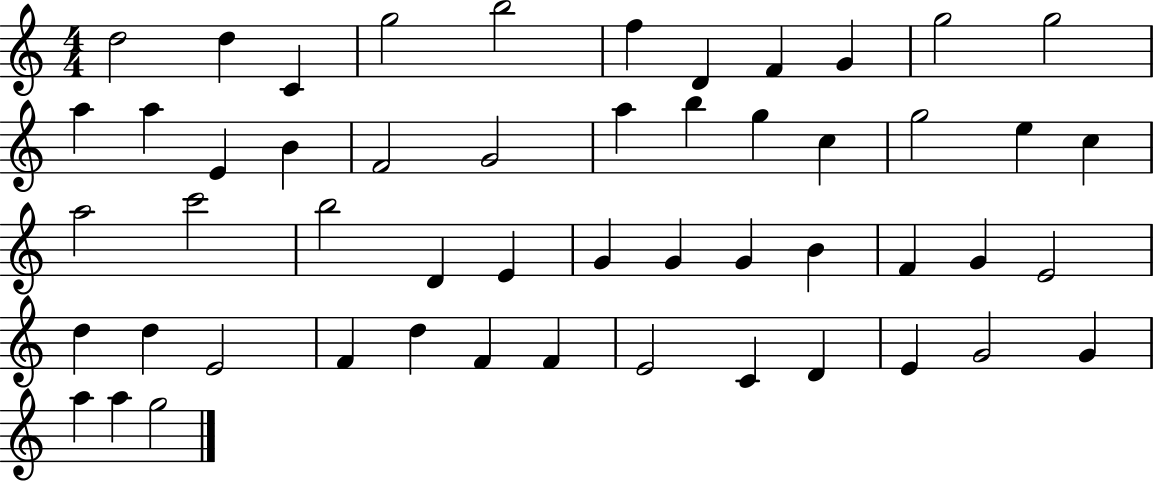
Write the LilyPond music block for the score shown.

{
  \clef treble
  \numericTimeSignature
  \time 4/4
  \key c \major
  d''2 d''4 c'4 | g''2 b''2 | f''4 d'4 f'4 g'4 | g''2 g''2 | \break a''4 a''4 e'4 b'4 | f'2 g'2 | a''4 b''4 g''4 c''4 | g''2 e''4 c''4 | \break a''2 c'''2 | b''2 d'4 e'4 | g'4 g'4 g'4 b'4 | f'4 g'4 e'2 | \break d''4 d''4 e'2 | f'4 d''4 f'4 f'4 | e'2 c'4 d'4 | e'4 g'2 g'4 | \break a''4 a''4 g''2 | \bar "|."
}